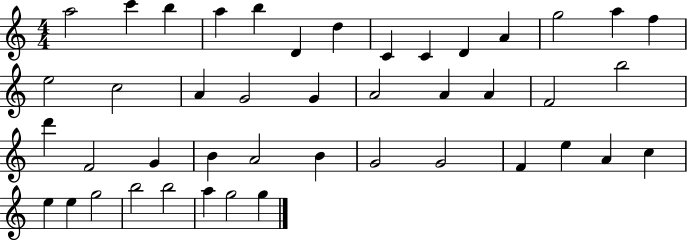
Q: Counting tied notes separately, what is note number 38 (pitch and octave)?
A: E5